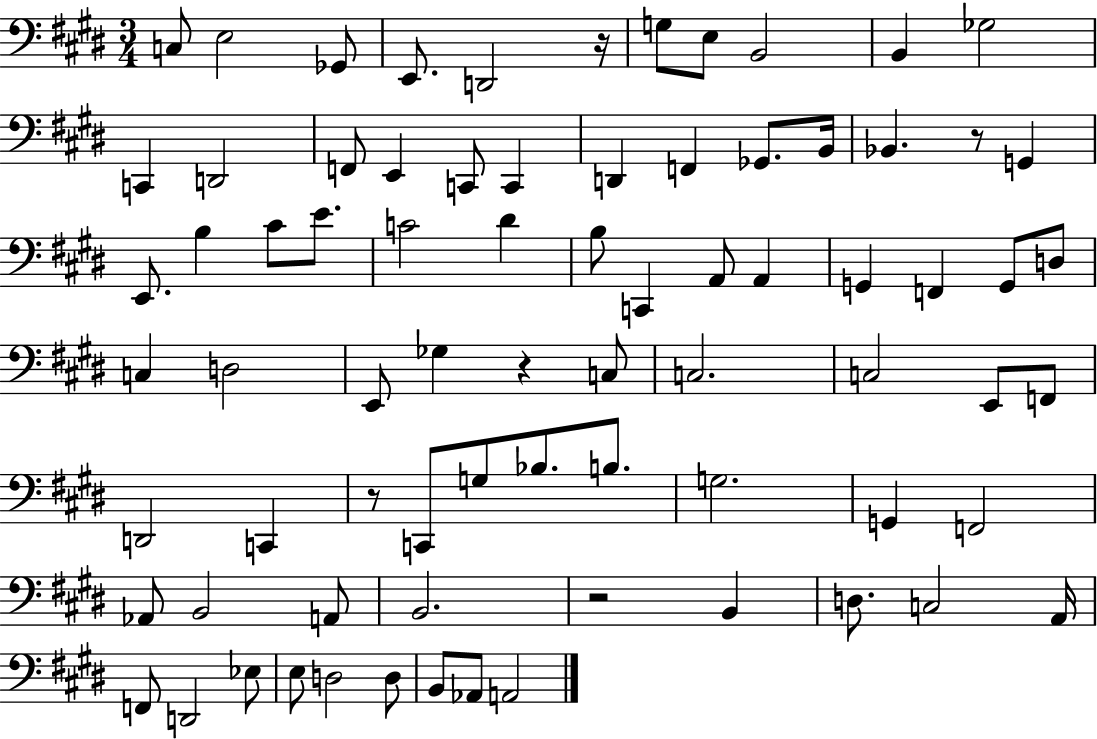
C3/e E3/h Gb2/e E2/e. D2/h R/s G3/e E3/e B2/h B2/q Gb3/h C2/q D2/h F2/e E2/q C2/e C2/q D2/q F2/q Gb2/e. B2/s Bb2/q. R/e G2/q E2/e. B3/q C#4/e E4/e. C4/h D#4/q B3/e C2/q A2/e A2/q G2/q F2/q G2/e D3/e C3/q D3/h E2/e Gb3/q R/q C3/e C3/h. C3/h E2/e F2/e D2/h C2/q R/e C2/e G3/e Bb3/e. B3/e. G3/h. G2/q F2/h Ab2/e B2/h A2/e B2/h. R/h B2/q D3/e. C3/h A2/s F2/e D2/h Eb3/e E3/e D3/h D3/e B2/e Ab2/e A2/h